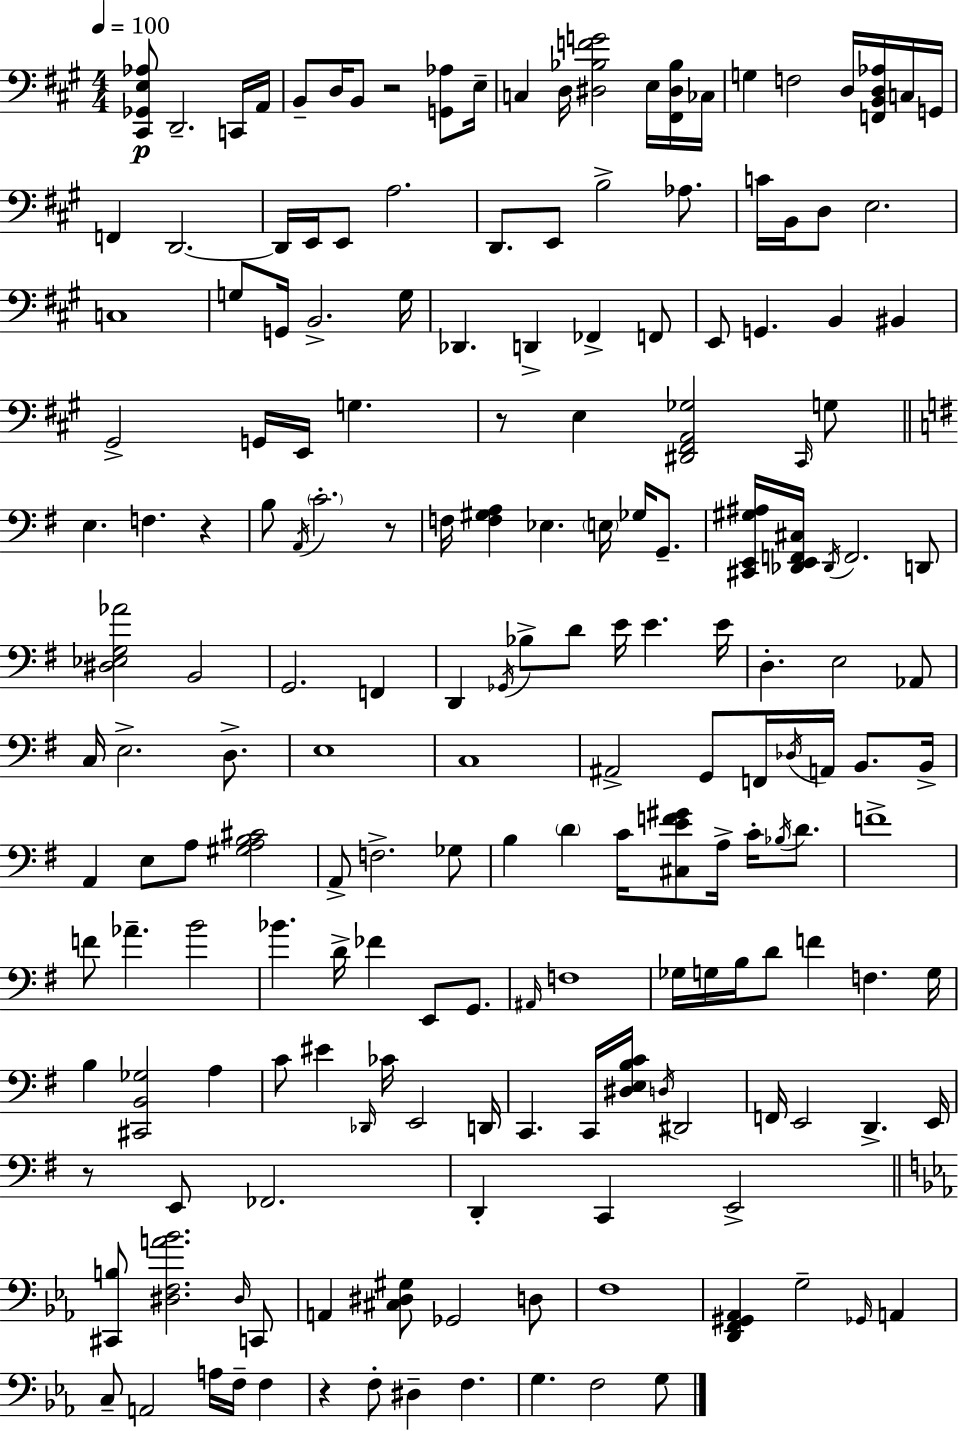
[C#2,Gb2,E3,Ab3]/e D2/h. C2/s A2/s B2/e D3/s B2/e R/h [G2,Ab3]/e E3/s C3/q D3/s [D#3,Bb3,F4,G4]/h E3/s [F#2,D#3,Bb3]/s Cb3/s G3/q F3/h D3/s [F2,B2,D3,Ab3]/s C3/s G2/s F2/q D2/h. D2/s E2/s E2/e A3/h. D2/e. E2/e B3/h Ab3/e. C4/s B2/s D3/e E3/h. C3/w G3/e G2/s B2/h. G3/s Db2/q. D2/q Fb2/q F2/e E2/e G2/q. B2/q B#2/q G#2/h G2/s E2/s G3/q. R/e E3/q [D#2,F#2,A2,Gb3]/h {C#2/s} G3/e E3/q. F3/q. R/q B3/e {A2/s} C4/h. R/e F3/s [F3,G#3,A3]/q Eb3/q. E3/s Gb3/s G2/e. [C#2,E2,G#3,A#3]/s [Db2,E2,F2,C#3]/s {Db2/s} F2/h. D2/e [D#3,Eb3,G3,Ab4]/h B2/h G2/h. F2/q D2/q {Gb2/s} Bb3/e D4/e E4/s E4/q. E4/s D3/q. E3/h Ab2/e C3/s E3/h. D3/e. E3/w C3/w A#2/h G2/e F2/s {Db3/s} A2/s B2/e. B2/s A2/q E3/e A3/e [G#3,A3,B3,C#4]/h A2/e F3/h. Gb3/e B3/q D4/q C4/s [C#3,E4,F4,G#4]/e A3/s C4/s {Bb3/s} D4/e. F4/w F4/e Ab4/q. B4/h Bb4/q. D4/s Fb4/q E2/e G2/e. {A#2/s} F3/w Gb3/s G3/s B3/s D4/e F4/q F3/q. G3/s B3/q [C#2,B2,Gb3]/h A3/q C4/e E#4/q {Db2/s} Cb4/s E2/h D2/s C2/q. C2/s [D#3,E3,B3,C4]/s {D3/s} D#2/h F2/s E2/h D2/q. E2/s R/e E2/e Fb2/h. D2/q C2/q E2/h [C#2,B3]/e [D#3,F3,A4,Bb4]/h. {D#3/s} C2/e A2/q [C#3,D#3,G#3]/e Gb2/h D3/e F3/w [D2,F2,G#2,Ab2]/q G3/h {Gb2/s} A2/q C3/e A2/h A3/s F3/s F3/q R/q F3/e D#3/q F3/q. G3/q. F3/h G3/e